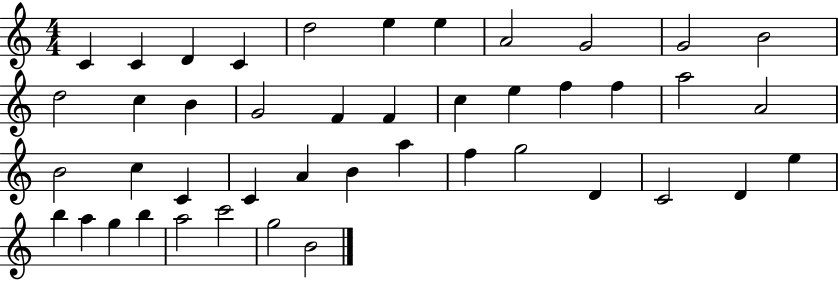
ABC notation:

X:1
T:
M:4/4
L:1/8
K:C
C2 C2 D2 C2 | d4 e2 e2 | A4 G4 | G4 B4 |
d4 c2 B2 | G4 F2 F2 | c2 e2 f2 f2 | a4 A4 |
B4 c2 C2 | C2 A2 B2 a2 | f2 g4 D2 | C4 D2 e2 |
b2 a2 g2 b2 | a4 c'4 | g4 B4 |]